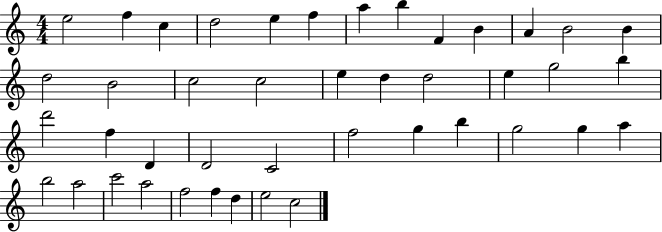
{
  \clef treble
  \numericTimeSignature
  \time 4/4
  \key c \major
  e''2 f''4 c''4 | d''2 e''4 f''4 | a''4 b''4 f'4 b'4 | a'4 b'2 b'4 | \break d''2 b'2 | c''2 c''2 | e''4 d''4 d''2 | e''4 g''2 b''4 | \break d'''2 f''4 d'4 | d'2 c'2 | f''2 g''4 b''4 | g''2 g''4 a''4 | \break b''2 a''2 | c'''2 a''2 | f''2 f''4 d''4 | e''2 c''2 | \break \bar "|."
}